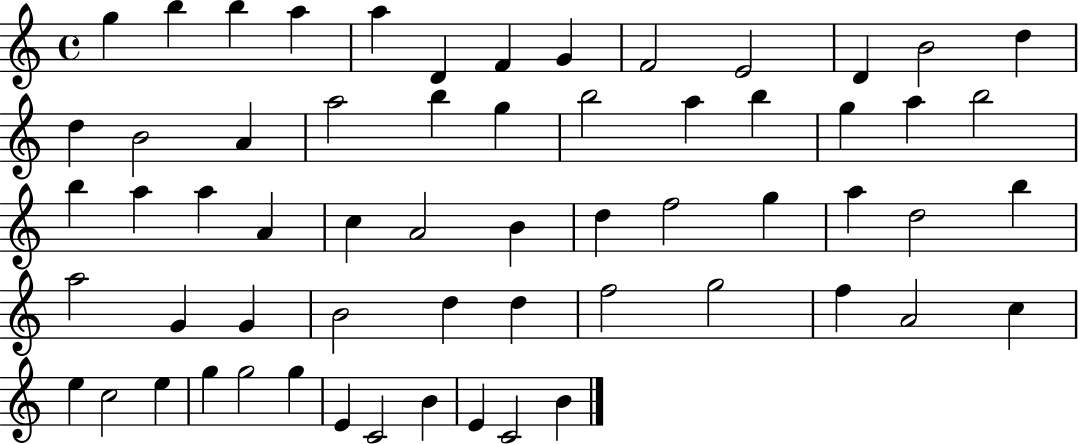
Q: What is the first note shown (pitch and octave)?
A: G5